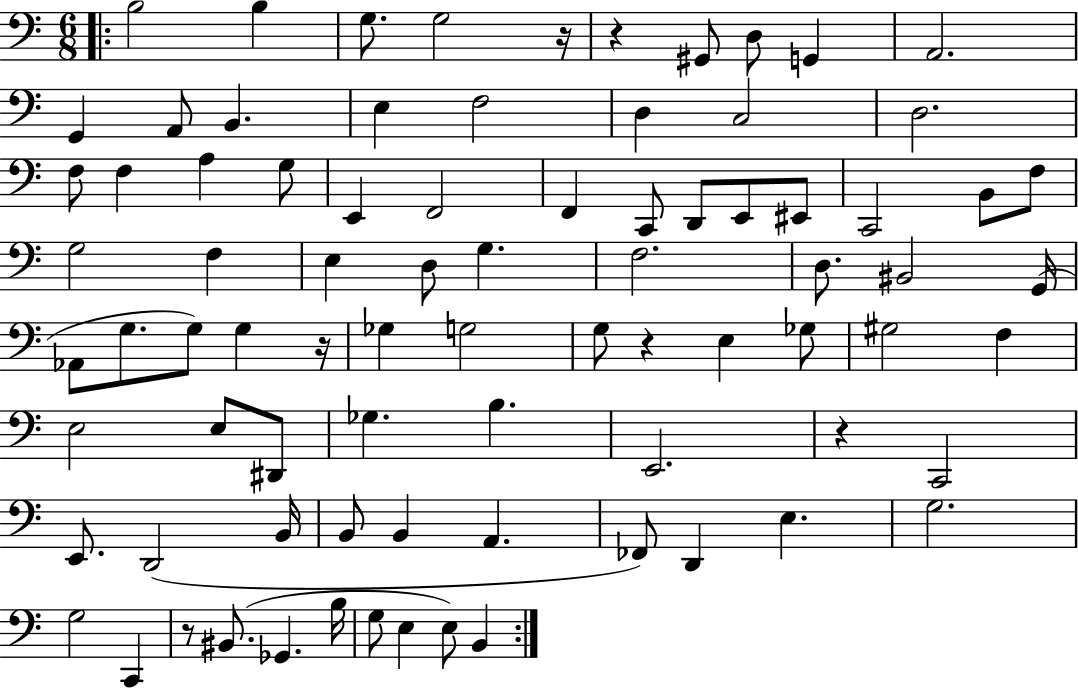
B3/h B3/q G3/e. G3/h R/s R/q G#2/e D3/e G2/q A2/h. G2/q A2/e B2/q. E3/q F3/h D3/q C3/h D3/h. F3/e F3/q A3/q G3/e E2/q F2/h F2/q C2/e D2/e E2/e E#2/e C2/h B2/e F3/e G3/h F3/q E3/q D3/e G3/q. F3/h. D3/e. B#2/h G2/s Ab2/e G3/e. G3/e G3/q R/s Gb3/q G3/h G3/e R/q E3/q Gb3/e G#3/h F3/q E3/h E3/e D#2/e Gb3/q. B3/q. E2/h. R/q C2/h E2/e. D2/h B2/s B2/e B2/q A2/q. Fb2/e D2/q E3/q. G3/h. G3/h C2/q R/e B#2/e. Gb2/q. B3/s G3/e E3/q E3/e B2/q